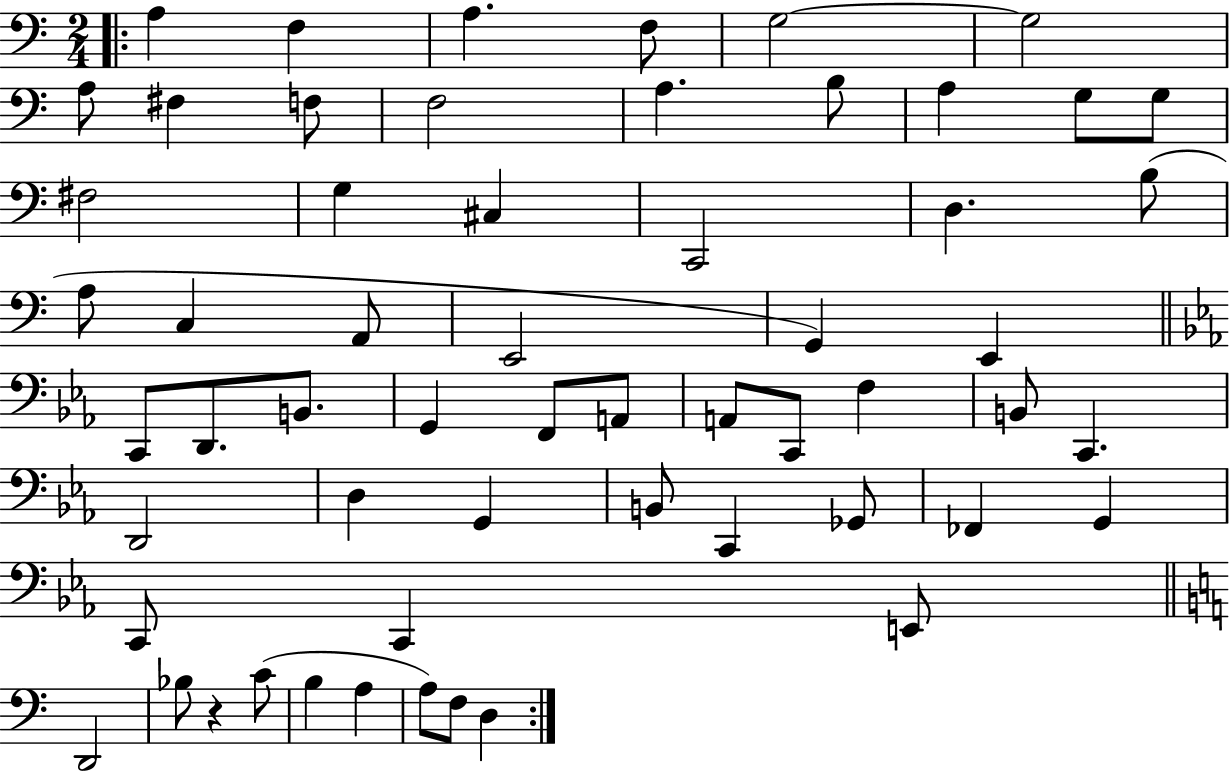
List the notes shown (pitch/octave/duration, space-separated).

A3/q F3/q A3/q. F3/e G3/h G3/h A3/e F#3/q F3/e F3/h A3/q. B3/e A3/q G3/e G3/e F#3/h G3/q C#3/q C2/h D3/q. B3/e A3/e C3/q A2/e E2/h G2/q E2/q C2/e D2/e. B2/e. G2/q F2/e A2/e A2/e C2/e F3/q B2/e C2/q. D2/h D3/q G2/q B2/e C2/q Gb2/e Fb2/q G2/q C2/e C2/q E2/e D2/h Bb3/e R/q C4/e B3/q A3/q A3/e F3/e D3/q